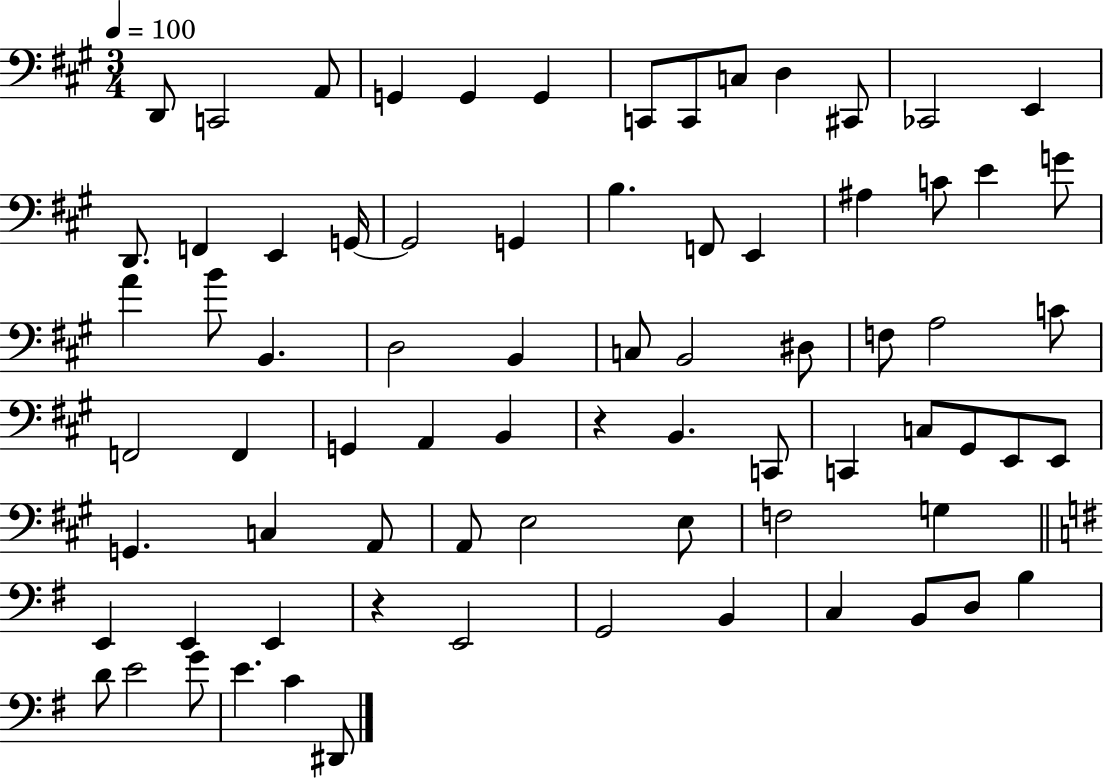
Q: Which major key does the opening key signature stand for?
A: A major